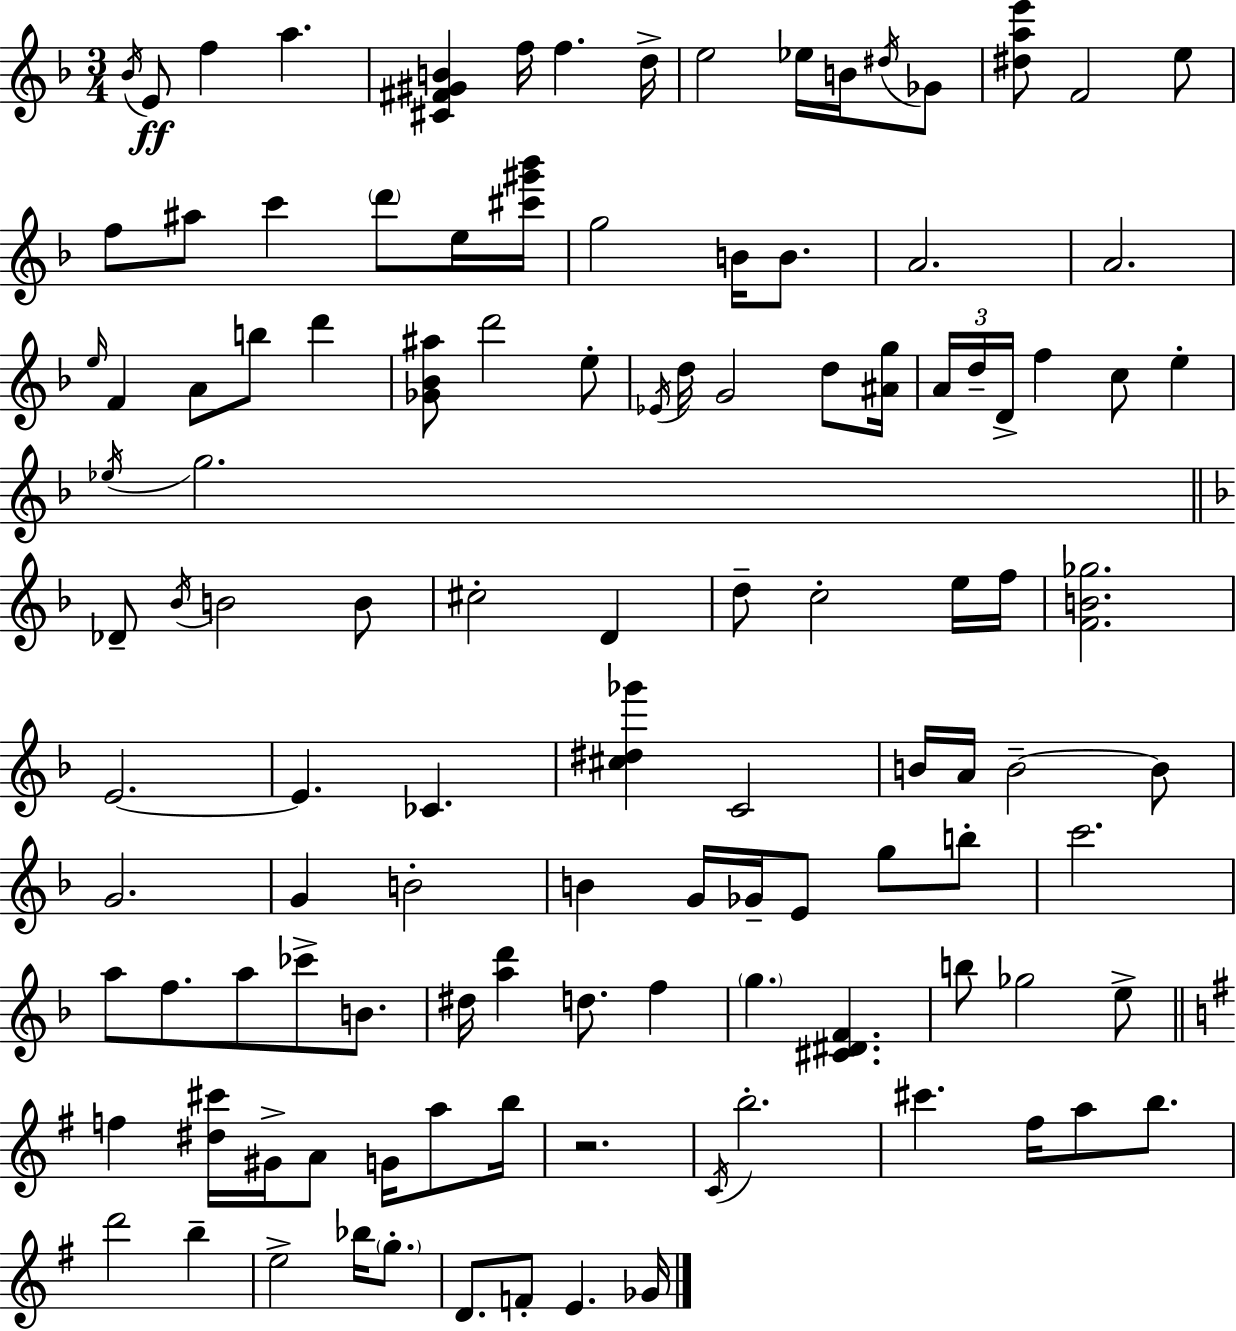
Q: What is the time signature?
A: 3/4